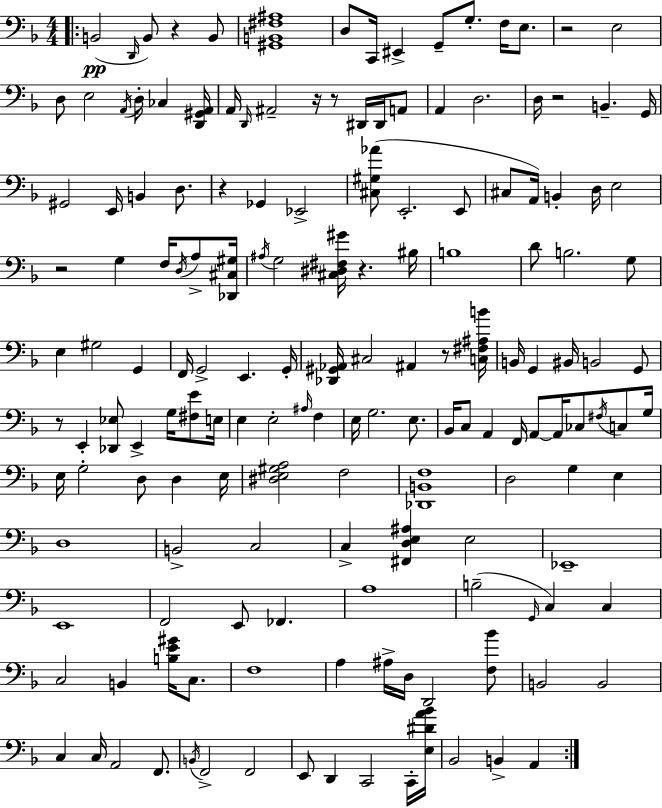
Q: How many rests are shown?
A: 10